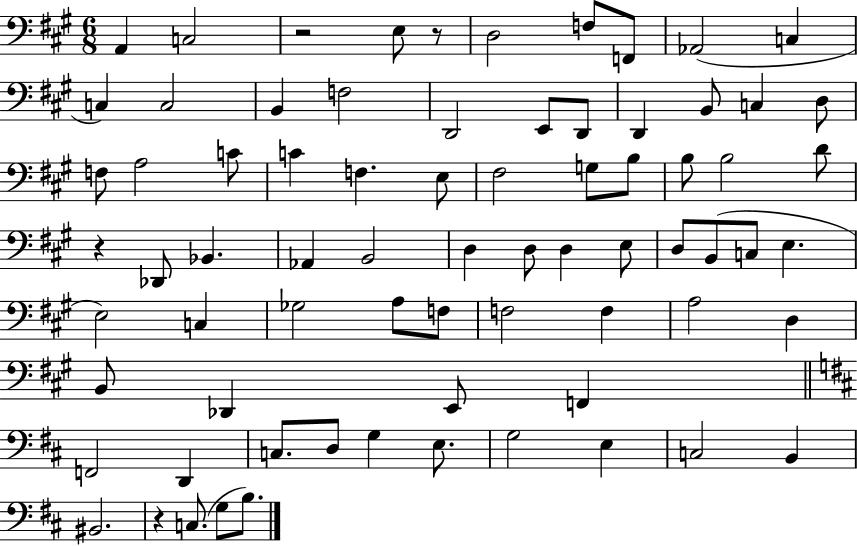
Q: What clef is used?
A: bass